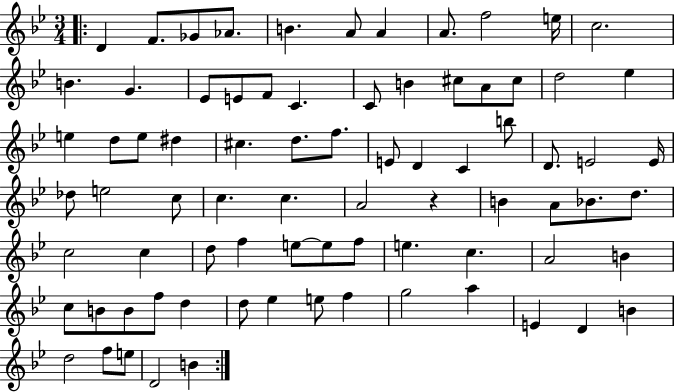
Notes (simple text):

D4/q F4/e. Gb4/e Ab4/e. B4/q. A4/e A4/q A4/e. F5/h E5/s C5/h. B4/q. G4/q. Eb4/e E4/e F4/e C4/q. C4/e B4/q C#5/e A4/e C#5/e D5/h Eb5/q E5/q D5/e E5/e D#5/q C#5/q. D5/e. F5/e. E4/e D4/q C4/q B5/e D4/e. E4/h E4/s Db5/e E5/h C5/e C5/q. C5/q. A4/h R/q B4/q A4/e Bb4/e. D5/e. C5/h C5/q D5/e F5/q E5/e E5/e F5/e E5/q. C5/q. A4/h B4/q C5/e B4/e B4/e F5/e D5/q D5/e Eb5/q E5/e F5/q G5/h A5/q E4/q D4/q B4/q D5/h F5/e E5/e D4/h B4/q